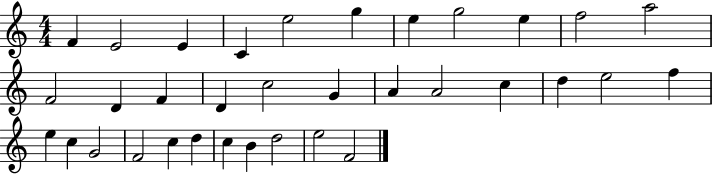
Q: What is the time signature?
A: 4/4